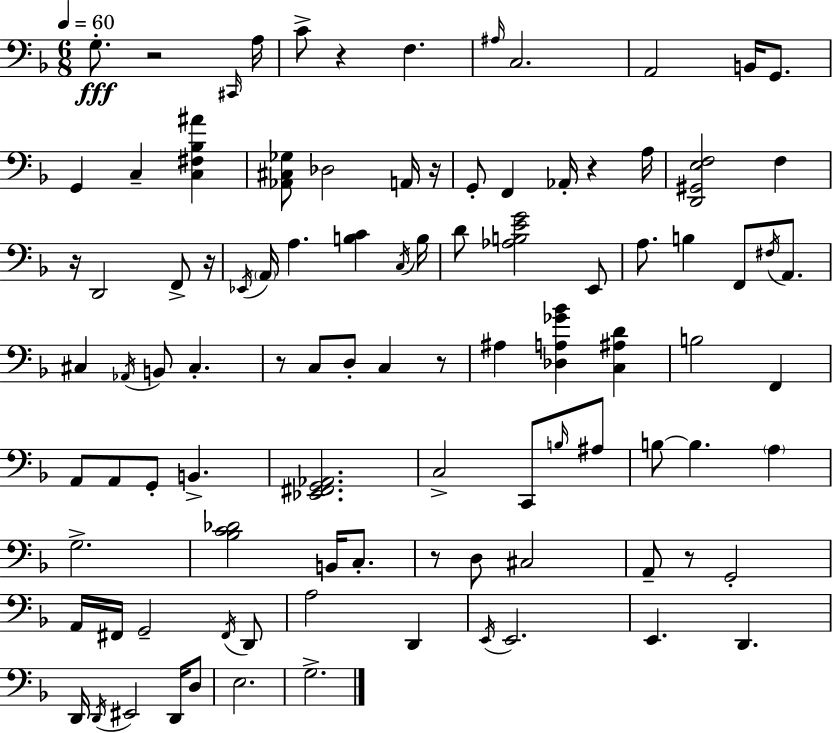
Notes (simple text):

G3/e. R/h {C#2/s} A3/s C4/e R/q F3/q. {A#3/s} C3/h. A2/h B2/s G2/e. G2/q C3/q [C3,F#3,Bb3,A#4]/q [Ab2,C#3,Gb3]/e Db3/h A2/s R/s G2/e F2/q Ab2/s R/q A3/s [D2,G#2,E3,F3]/h F3/q R/s D2/h F2/e R/s {Eb2/s} A2/s A3/q. [B3,C4]/q {C3/s} B3/s D4/e [Ab3,B3,E4,G4]/h E2/e A3/e. B3/q F2/e {F#3/s} A2/e. C#3/q {Ab2/s} B2/e C#3/q. R/e C3/e D3/e C3/q R/e A#3/q [Db3,A3,Gb4,Bb4]/q [C3,A#3,D4]/q B3/h F2/q A2/e A2/e G2/e B2/q. [Eb2,F#2,G2,Ab2]/h. C3/h C2/e {B3/s} A#3/e B3/e B3/q. A3/q G3/h. [Bb3,C4,Db4]/h B2/s C3/e. R/e D3/e C#3/h A2/e R/e G2/h A2/s F#2/s G2/h {F#2/s} D2/e A3/h D2/q {E2/s} E2/h. E2/q. D2/q. D2/s {D2/s} E#2/h D2/s D3/e E3/h. G3/h.